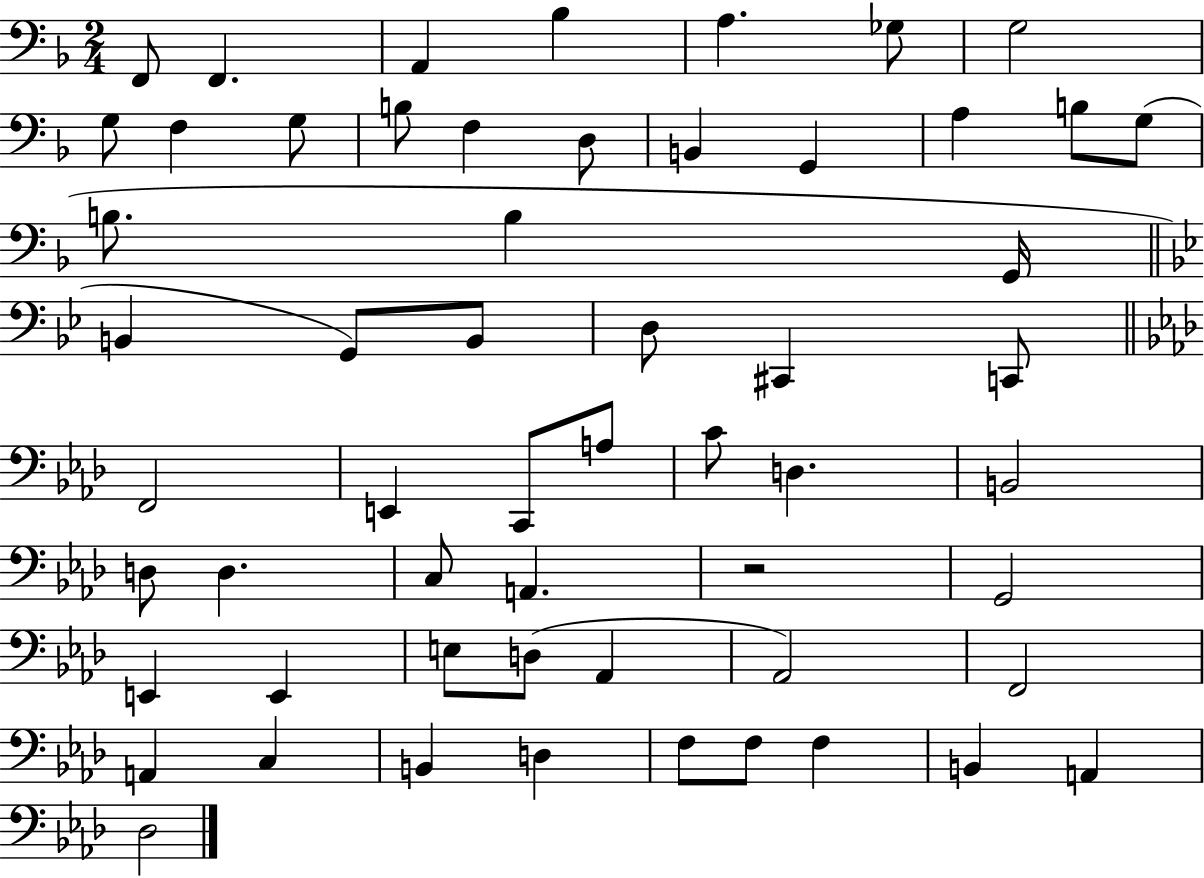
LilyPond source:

{
  \clef bass
  \numericTimeSignature
  \time 2/4
  \key f \major
  f,8 f,4. | a,4 bes4 | a4. ges8 | g2 | \break g8 f4 g8 | b8 f4 d8 | b,4 g,4 | a4 b8 g8( | \break b8. b4 g,16 | \bar "||" \break \key bes \major b,4 g,8) b,8 | d8 cis,4 c,8 | \bar "||" \break \key aes \major f,2 | e,4 c,8 a8 | c'8 d4. | b,2 | \break d8 d4. | c8 a,4. | r2 | g,2 | \break e,4 e,4 | e8 d8( aes,4 | aes,2) | f,2 | \break a,4 c4 | b,4 d4 | f8 f8 f4 | b,4 a,4 | \break des2 | \bar "|."
}